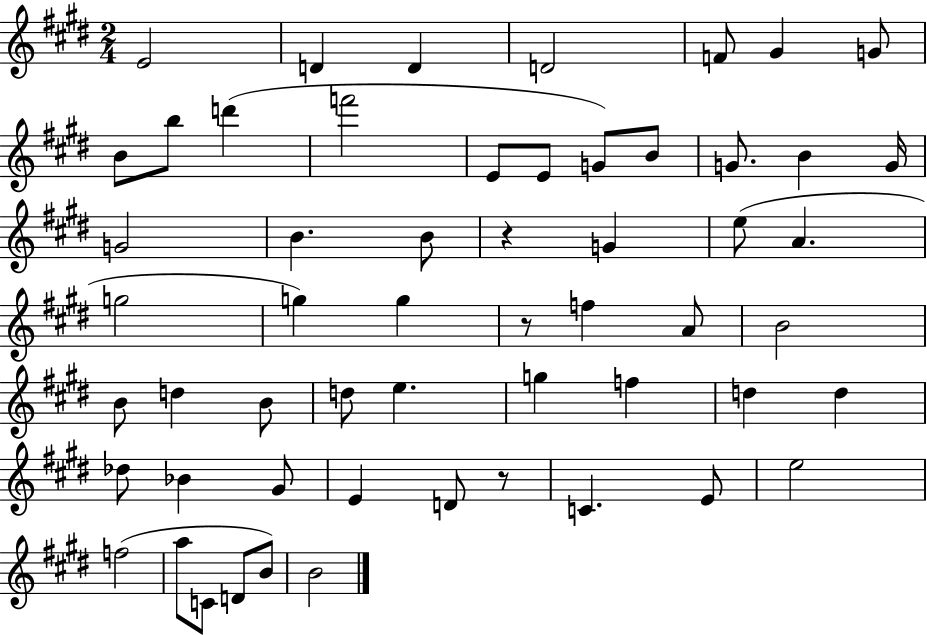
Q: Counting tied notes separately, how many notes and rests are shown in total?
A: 56